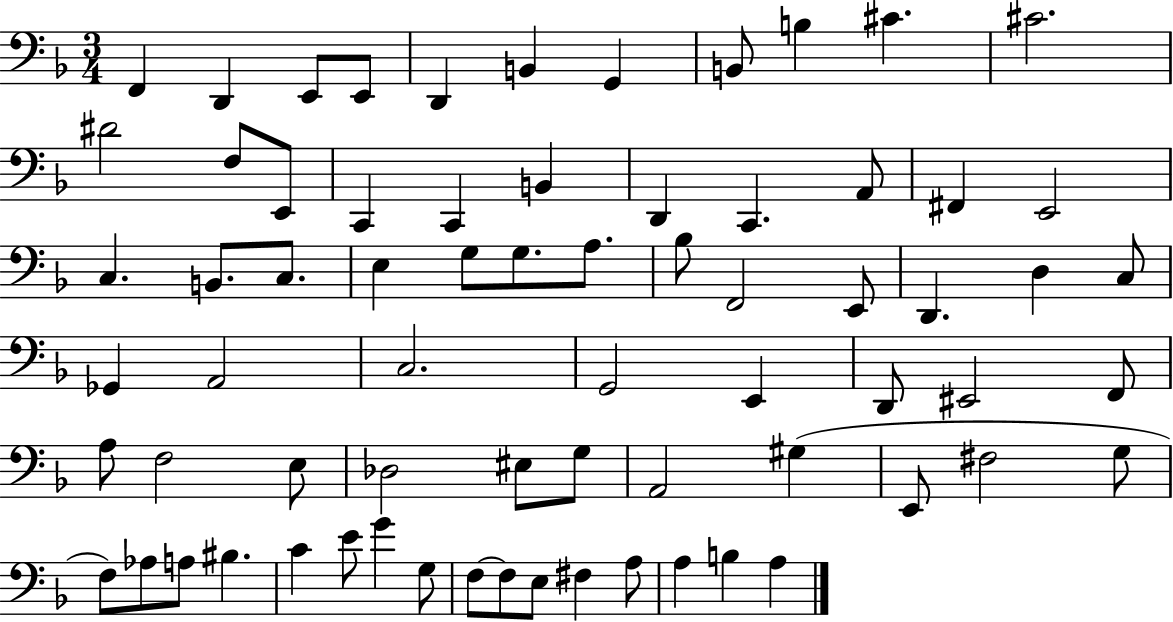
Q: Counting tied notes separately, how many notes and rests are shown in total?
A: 70